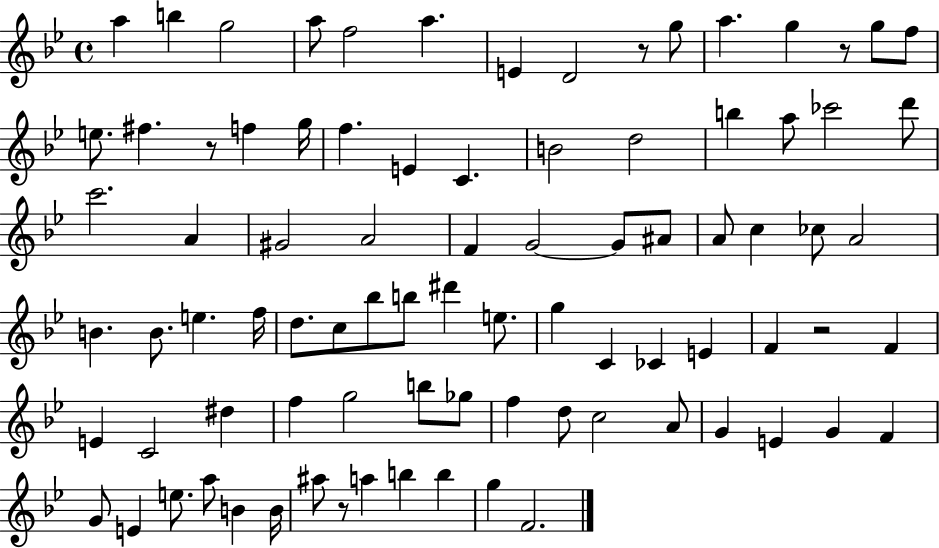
{
  \clef treble
  \time 4/4
  \defaultTimeSignature
  \key bes \major
  a''4 b''4 g''2 | a''8 f''2 a''4. | e'4 d'2 r8 g''8 | a''4. g''4 r8 g''8 f''8 | \break e''8. fis''4. r8 f''4 g''16 | f''4. e'4 c'4. | b'2 d''2 | b''4 a''8 ces'''2 d'''8 | \break c'''2. a'4 | gis'2 a'2 | f'4 g'2~ g'8 ais'8 | a'8 c''4 ces''8 a'2 | \break b'4. b'8. e''4. f''16 | d''8. c''8 bes''8 b''8 dis'''4 e''8. | g''4 c'4 ces'4 e'4 | f'4 r2 f'4 | \break e'4 c'2 dis''4 | f''4 g''2 b''8 ges''8 | f''4 d''8 c''2 a'8 | g'4 e'4 g'4 f'4 | \break g'8 e'4 e''8. a''8 b'4 b'16 | ais''8 r8 a''4 b''4 b''4 | g''4 f'2. | \bar "|."
}